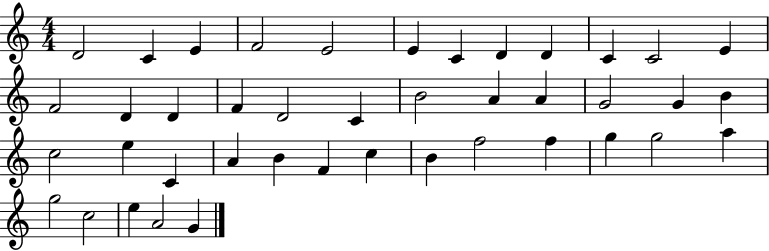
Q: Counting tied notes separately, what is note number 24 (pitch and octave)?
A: B4